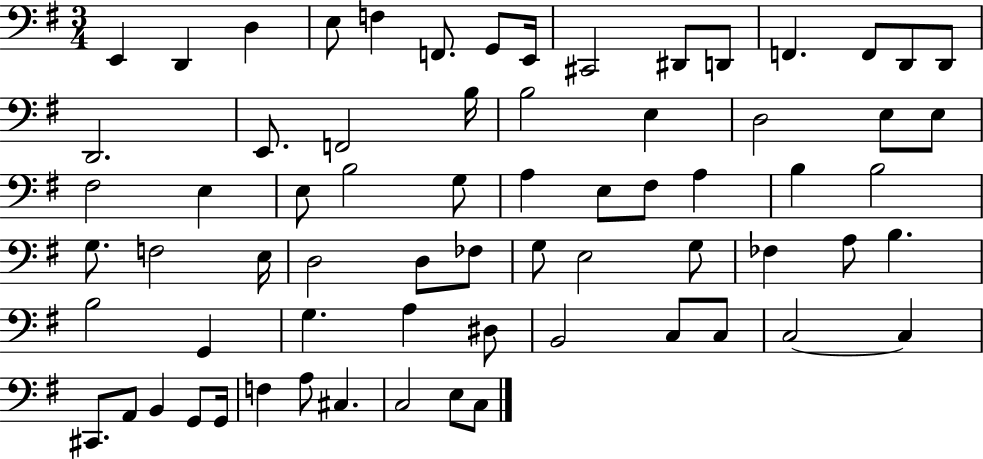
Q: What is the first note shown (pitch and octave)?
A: E2